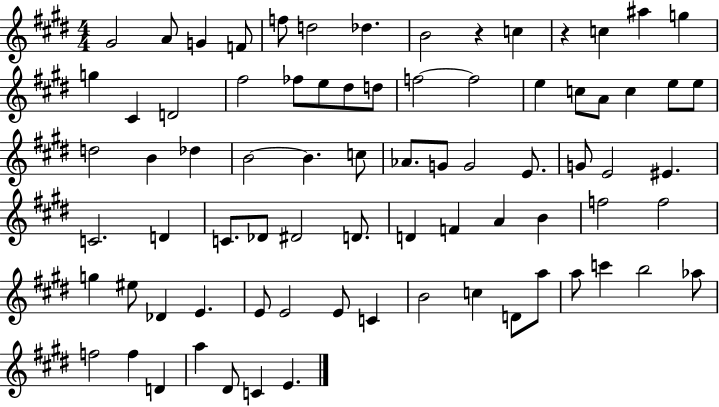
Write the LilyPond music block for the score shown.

{
  \clef treble
  \numericTimeSignature
  \time 4/4
  \key e \major
  gis'2 a'8 g'4 f'8 | f''8 d''2 des''4. | b'2 r4 c''4 | r4 c''4 ais''4 g''4 | \break g''4 cis'4 d'2 | fis''2 fes''8 e''8 dis''8 d''8 | f''2~ f''2 | e''4 c''8 a'8 c''4 e''8 e''8 | \break d''2 b'4 des''4 | b'2~ b'4. c''8 | aes'8. g'8 g'2 e'8. | g'8 e'2 eis'4. | \break c'2. d'4 | c'8. des'8 dis'2 d'8. | d'4 f'4 a'4 b'4 | f''2 f''2 | \break g''4 eis''8 des'4 e'4. | e'8 e'2 e'8 c'4 | b'2 c''4 d'8 a''8 | a''8 c'''4 b''2 aes''8 | \break f''2 f''4 d'4 | a''4 dis'8 c'4 e'4. | \bar "|."
}